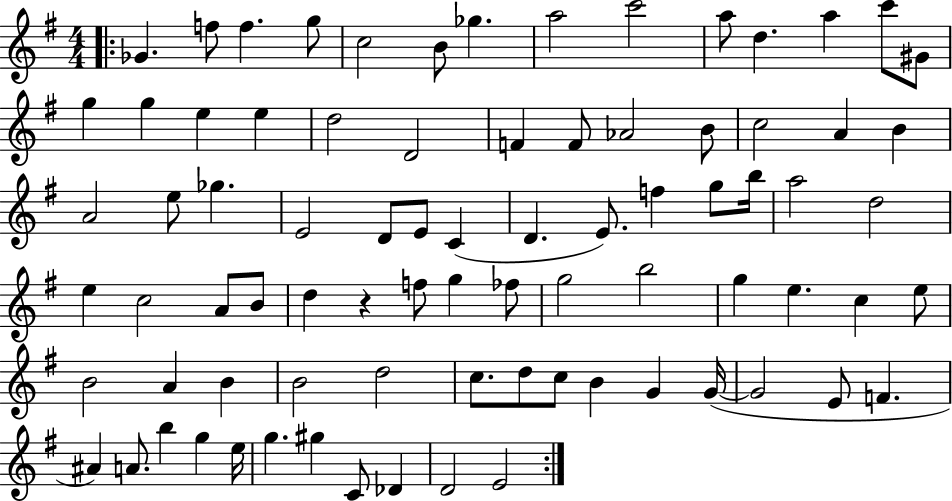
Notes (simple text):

Gb4/q. F5/e F5/q. G5/e C5/h B4/e Gb5/q. A5/h C6/h A5/e D5/q. A5/q C6/e G#4/e G5/q G5/q E5/q E5/q D5/h D4/h F4/q F4/e Ab4/h B4/e C5/h A4/q B4/q A4/h E5/e Gb5/q. E4/h D4/e E4/e C4/q D4/q. E4/e. F5/q G5/e B5/s A5/h D5/h E5/q C5/h A4/e B4/e D5/q R/q F5/e G5/q Fb5/e G5/h B5/h G5/q E5/q. C5/q E5/e B4/h A4/q B4/q B4/h D5/h C5/e. D5/e C5/e B4/q G4/q G4/s G4/h E4/e F4/q. A#4/q A4/e. B5/q G5/q E5/s G5/q. G#5/q C4/e Db4/q D4/h E4/h